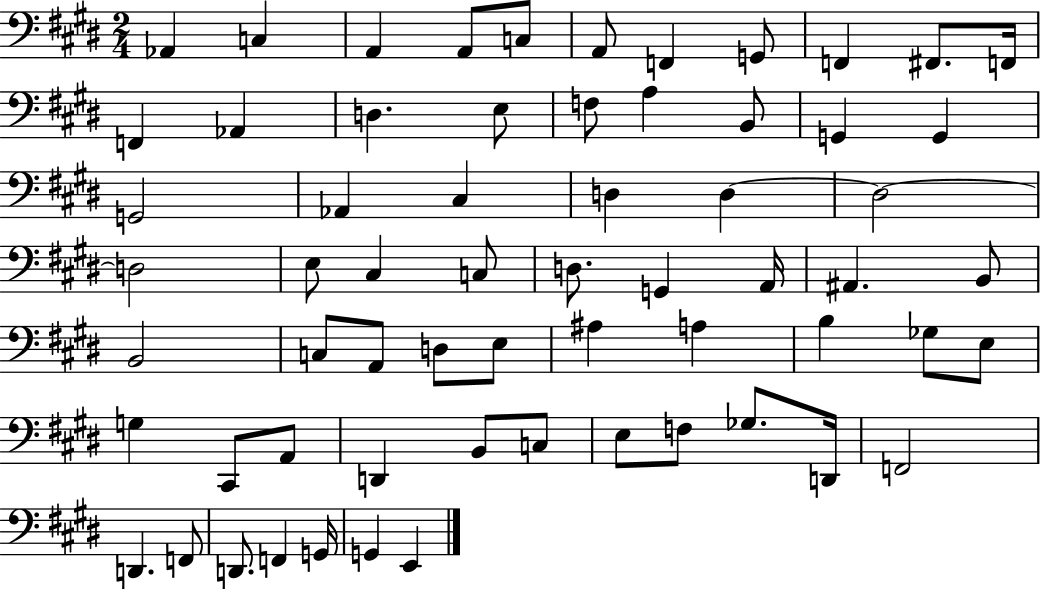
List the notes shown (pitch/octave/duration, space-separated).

Ab2/q C3/q A2/q A2/e C3/e A2/e F2/q G2/e F2/q F#2/e. F2/s F2/q Ab2/q D3/q. E3/e F3/e A3/q B2/e G2/q G2/q G2/h Ab2/q C#3/q D3/q D3/q D3/h D3/h E3/e C#3/q C3/e D3/e. G2/q A2/s A#2/q. B2/e B2/h C3/e A2/e D3/e E3/e A#3/q A3/q B3/q Gb3/e E3/e G3/q C#2/e A2/e D2/q B2/e C3/e E3/e F3/e Gb3/e. D2/s F2/h D2/q. F2/e D2/e. F2/q G2/s G2/q E2/q